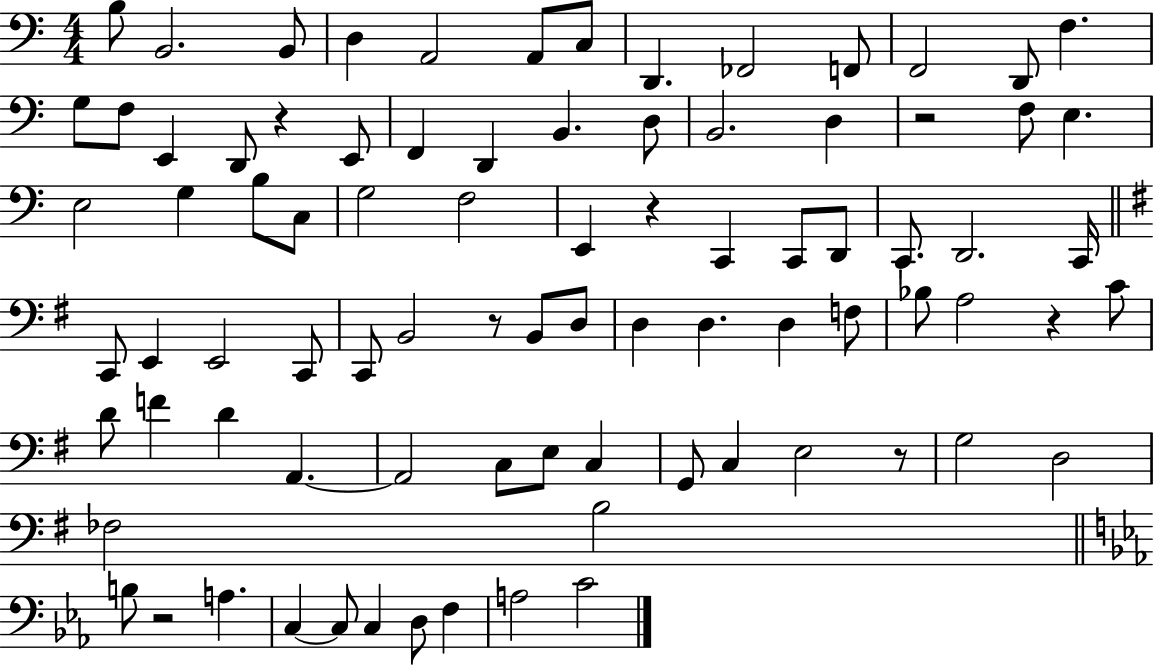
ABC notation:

X:1
T:
M:4/4
L:1/8
K:C clef=bass
B, B,,6 B,, | D,2 A,,4 A,, C, | D,,3 _F,,4 =F,, | F,,4 D,, F,3 |
G, F, E,,2 D,, z2 E,, | F,,2 D,,2 B,,3 D, | B,,6 D,2 | z4 F, E,3 |
E,4 G,2 B, C, | G,4 F,4 | E,,2 z2 C,,2 C,, D,, | C,,3/2 D,,6 C,,/2 ||
K:G clef=bass
C,, E,,2 E,,4 C,, | C,, B,,4 z B,, D, | D,2 D,3 D,2 =F, | _B, A,4 z2 C |
D =F2 D2 A,,3- | A,,4 C, E, C,2 | G,, C,2 E,4 z | G,4 D,4 |
_F,4 B,4 ||
K:Eb clef=bass
=B, z4 =A,3 | C,2- C, C,2 D, F,2 | =A,4 C4 |]